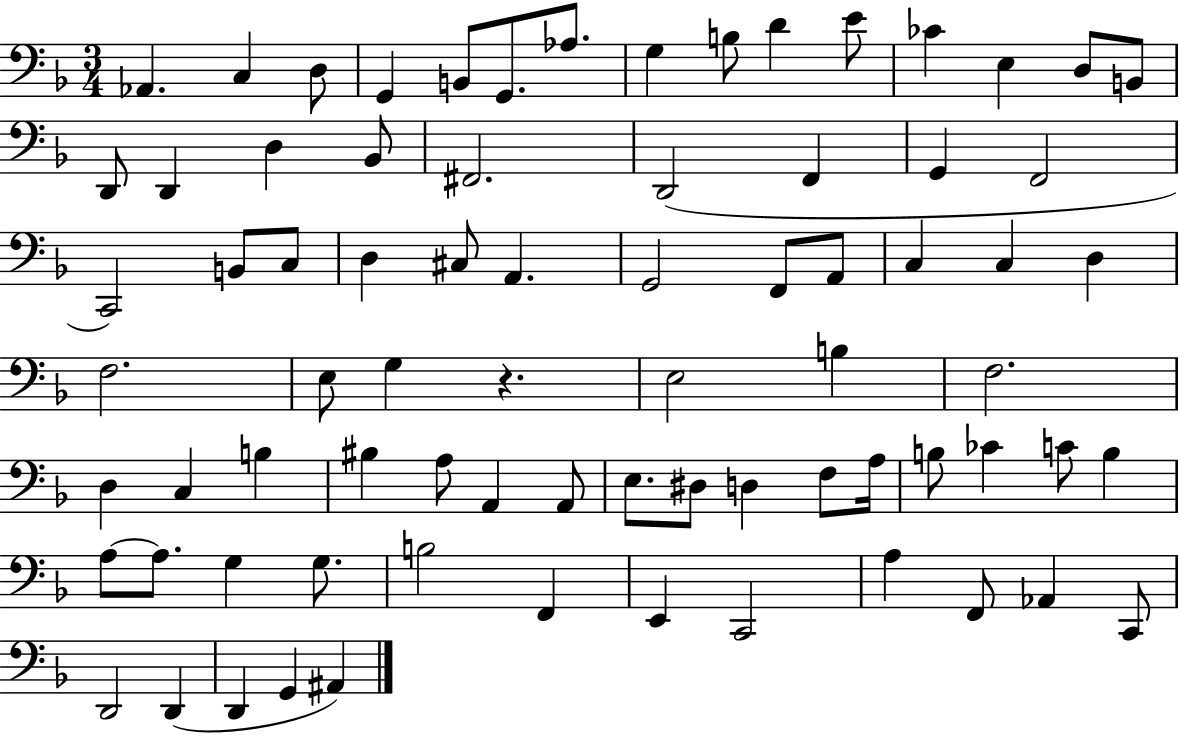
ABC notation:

X:1
T:
M:3/4
L:1/8
K:F clef=bass
_A,,3 C,2 D, | G,,2 =B,, G,,3/2 _A,3/2 | G,2 =B, D2 E | _C2 E,2 D, =B,, |
D,, D,,2 D,2 B,, | ^F,,6 | (D,,4 F,,2 | G,,2 F,,4 |
C,,4) =B,, C, | D,2 ^C, A,,3 | G,,4 F,, A,, | C,2 C,2 D,2 |
F,6 | E, G,2 z3 | E,4 =B,2 | F,6 |
D,2 C,2 =B,2 | ^B,2 A, A,,2 A,, | E,3/2 ^D, =D,2 F, A,/2 | =B, _C2 =C =B,2 |
A,- A,3/2 G,2 G,3/2 | =B,4 F,,2 | E,,2 C,,4 | A,2 F,, _A,,2 C,, |
D,,4 (D,,2 | D,,2 G,,2 ^A,,2) |]